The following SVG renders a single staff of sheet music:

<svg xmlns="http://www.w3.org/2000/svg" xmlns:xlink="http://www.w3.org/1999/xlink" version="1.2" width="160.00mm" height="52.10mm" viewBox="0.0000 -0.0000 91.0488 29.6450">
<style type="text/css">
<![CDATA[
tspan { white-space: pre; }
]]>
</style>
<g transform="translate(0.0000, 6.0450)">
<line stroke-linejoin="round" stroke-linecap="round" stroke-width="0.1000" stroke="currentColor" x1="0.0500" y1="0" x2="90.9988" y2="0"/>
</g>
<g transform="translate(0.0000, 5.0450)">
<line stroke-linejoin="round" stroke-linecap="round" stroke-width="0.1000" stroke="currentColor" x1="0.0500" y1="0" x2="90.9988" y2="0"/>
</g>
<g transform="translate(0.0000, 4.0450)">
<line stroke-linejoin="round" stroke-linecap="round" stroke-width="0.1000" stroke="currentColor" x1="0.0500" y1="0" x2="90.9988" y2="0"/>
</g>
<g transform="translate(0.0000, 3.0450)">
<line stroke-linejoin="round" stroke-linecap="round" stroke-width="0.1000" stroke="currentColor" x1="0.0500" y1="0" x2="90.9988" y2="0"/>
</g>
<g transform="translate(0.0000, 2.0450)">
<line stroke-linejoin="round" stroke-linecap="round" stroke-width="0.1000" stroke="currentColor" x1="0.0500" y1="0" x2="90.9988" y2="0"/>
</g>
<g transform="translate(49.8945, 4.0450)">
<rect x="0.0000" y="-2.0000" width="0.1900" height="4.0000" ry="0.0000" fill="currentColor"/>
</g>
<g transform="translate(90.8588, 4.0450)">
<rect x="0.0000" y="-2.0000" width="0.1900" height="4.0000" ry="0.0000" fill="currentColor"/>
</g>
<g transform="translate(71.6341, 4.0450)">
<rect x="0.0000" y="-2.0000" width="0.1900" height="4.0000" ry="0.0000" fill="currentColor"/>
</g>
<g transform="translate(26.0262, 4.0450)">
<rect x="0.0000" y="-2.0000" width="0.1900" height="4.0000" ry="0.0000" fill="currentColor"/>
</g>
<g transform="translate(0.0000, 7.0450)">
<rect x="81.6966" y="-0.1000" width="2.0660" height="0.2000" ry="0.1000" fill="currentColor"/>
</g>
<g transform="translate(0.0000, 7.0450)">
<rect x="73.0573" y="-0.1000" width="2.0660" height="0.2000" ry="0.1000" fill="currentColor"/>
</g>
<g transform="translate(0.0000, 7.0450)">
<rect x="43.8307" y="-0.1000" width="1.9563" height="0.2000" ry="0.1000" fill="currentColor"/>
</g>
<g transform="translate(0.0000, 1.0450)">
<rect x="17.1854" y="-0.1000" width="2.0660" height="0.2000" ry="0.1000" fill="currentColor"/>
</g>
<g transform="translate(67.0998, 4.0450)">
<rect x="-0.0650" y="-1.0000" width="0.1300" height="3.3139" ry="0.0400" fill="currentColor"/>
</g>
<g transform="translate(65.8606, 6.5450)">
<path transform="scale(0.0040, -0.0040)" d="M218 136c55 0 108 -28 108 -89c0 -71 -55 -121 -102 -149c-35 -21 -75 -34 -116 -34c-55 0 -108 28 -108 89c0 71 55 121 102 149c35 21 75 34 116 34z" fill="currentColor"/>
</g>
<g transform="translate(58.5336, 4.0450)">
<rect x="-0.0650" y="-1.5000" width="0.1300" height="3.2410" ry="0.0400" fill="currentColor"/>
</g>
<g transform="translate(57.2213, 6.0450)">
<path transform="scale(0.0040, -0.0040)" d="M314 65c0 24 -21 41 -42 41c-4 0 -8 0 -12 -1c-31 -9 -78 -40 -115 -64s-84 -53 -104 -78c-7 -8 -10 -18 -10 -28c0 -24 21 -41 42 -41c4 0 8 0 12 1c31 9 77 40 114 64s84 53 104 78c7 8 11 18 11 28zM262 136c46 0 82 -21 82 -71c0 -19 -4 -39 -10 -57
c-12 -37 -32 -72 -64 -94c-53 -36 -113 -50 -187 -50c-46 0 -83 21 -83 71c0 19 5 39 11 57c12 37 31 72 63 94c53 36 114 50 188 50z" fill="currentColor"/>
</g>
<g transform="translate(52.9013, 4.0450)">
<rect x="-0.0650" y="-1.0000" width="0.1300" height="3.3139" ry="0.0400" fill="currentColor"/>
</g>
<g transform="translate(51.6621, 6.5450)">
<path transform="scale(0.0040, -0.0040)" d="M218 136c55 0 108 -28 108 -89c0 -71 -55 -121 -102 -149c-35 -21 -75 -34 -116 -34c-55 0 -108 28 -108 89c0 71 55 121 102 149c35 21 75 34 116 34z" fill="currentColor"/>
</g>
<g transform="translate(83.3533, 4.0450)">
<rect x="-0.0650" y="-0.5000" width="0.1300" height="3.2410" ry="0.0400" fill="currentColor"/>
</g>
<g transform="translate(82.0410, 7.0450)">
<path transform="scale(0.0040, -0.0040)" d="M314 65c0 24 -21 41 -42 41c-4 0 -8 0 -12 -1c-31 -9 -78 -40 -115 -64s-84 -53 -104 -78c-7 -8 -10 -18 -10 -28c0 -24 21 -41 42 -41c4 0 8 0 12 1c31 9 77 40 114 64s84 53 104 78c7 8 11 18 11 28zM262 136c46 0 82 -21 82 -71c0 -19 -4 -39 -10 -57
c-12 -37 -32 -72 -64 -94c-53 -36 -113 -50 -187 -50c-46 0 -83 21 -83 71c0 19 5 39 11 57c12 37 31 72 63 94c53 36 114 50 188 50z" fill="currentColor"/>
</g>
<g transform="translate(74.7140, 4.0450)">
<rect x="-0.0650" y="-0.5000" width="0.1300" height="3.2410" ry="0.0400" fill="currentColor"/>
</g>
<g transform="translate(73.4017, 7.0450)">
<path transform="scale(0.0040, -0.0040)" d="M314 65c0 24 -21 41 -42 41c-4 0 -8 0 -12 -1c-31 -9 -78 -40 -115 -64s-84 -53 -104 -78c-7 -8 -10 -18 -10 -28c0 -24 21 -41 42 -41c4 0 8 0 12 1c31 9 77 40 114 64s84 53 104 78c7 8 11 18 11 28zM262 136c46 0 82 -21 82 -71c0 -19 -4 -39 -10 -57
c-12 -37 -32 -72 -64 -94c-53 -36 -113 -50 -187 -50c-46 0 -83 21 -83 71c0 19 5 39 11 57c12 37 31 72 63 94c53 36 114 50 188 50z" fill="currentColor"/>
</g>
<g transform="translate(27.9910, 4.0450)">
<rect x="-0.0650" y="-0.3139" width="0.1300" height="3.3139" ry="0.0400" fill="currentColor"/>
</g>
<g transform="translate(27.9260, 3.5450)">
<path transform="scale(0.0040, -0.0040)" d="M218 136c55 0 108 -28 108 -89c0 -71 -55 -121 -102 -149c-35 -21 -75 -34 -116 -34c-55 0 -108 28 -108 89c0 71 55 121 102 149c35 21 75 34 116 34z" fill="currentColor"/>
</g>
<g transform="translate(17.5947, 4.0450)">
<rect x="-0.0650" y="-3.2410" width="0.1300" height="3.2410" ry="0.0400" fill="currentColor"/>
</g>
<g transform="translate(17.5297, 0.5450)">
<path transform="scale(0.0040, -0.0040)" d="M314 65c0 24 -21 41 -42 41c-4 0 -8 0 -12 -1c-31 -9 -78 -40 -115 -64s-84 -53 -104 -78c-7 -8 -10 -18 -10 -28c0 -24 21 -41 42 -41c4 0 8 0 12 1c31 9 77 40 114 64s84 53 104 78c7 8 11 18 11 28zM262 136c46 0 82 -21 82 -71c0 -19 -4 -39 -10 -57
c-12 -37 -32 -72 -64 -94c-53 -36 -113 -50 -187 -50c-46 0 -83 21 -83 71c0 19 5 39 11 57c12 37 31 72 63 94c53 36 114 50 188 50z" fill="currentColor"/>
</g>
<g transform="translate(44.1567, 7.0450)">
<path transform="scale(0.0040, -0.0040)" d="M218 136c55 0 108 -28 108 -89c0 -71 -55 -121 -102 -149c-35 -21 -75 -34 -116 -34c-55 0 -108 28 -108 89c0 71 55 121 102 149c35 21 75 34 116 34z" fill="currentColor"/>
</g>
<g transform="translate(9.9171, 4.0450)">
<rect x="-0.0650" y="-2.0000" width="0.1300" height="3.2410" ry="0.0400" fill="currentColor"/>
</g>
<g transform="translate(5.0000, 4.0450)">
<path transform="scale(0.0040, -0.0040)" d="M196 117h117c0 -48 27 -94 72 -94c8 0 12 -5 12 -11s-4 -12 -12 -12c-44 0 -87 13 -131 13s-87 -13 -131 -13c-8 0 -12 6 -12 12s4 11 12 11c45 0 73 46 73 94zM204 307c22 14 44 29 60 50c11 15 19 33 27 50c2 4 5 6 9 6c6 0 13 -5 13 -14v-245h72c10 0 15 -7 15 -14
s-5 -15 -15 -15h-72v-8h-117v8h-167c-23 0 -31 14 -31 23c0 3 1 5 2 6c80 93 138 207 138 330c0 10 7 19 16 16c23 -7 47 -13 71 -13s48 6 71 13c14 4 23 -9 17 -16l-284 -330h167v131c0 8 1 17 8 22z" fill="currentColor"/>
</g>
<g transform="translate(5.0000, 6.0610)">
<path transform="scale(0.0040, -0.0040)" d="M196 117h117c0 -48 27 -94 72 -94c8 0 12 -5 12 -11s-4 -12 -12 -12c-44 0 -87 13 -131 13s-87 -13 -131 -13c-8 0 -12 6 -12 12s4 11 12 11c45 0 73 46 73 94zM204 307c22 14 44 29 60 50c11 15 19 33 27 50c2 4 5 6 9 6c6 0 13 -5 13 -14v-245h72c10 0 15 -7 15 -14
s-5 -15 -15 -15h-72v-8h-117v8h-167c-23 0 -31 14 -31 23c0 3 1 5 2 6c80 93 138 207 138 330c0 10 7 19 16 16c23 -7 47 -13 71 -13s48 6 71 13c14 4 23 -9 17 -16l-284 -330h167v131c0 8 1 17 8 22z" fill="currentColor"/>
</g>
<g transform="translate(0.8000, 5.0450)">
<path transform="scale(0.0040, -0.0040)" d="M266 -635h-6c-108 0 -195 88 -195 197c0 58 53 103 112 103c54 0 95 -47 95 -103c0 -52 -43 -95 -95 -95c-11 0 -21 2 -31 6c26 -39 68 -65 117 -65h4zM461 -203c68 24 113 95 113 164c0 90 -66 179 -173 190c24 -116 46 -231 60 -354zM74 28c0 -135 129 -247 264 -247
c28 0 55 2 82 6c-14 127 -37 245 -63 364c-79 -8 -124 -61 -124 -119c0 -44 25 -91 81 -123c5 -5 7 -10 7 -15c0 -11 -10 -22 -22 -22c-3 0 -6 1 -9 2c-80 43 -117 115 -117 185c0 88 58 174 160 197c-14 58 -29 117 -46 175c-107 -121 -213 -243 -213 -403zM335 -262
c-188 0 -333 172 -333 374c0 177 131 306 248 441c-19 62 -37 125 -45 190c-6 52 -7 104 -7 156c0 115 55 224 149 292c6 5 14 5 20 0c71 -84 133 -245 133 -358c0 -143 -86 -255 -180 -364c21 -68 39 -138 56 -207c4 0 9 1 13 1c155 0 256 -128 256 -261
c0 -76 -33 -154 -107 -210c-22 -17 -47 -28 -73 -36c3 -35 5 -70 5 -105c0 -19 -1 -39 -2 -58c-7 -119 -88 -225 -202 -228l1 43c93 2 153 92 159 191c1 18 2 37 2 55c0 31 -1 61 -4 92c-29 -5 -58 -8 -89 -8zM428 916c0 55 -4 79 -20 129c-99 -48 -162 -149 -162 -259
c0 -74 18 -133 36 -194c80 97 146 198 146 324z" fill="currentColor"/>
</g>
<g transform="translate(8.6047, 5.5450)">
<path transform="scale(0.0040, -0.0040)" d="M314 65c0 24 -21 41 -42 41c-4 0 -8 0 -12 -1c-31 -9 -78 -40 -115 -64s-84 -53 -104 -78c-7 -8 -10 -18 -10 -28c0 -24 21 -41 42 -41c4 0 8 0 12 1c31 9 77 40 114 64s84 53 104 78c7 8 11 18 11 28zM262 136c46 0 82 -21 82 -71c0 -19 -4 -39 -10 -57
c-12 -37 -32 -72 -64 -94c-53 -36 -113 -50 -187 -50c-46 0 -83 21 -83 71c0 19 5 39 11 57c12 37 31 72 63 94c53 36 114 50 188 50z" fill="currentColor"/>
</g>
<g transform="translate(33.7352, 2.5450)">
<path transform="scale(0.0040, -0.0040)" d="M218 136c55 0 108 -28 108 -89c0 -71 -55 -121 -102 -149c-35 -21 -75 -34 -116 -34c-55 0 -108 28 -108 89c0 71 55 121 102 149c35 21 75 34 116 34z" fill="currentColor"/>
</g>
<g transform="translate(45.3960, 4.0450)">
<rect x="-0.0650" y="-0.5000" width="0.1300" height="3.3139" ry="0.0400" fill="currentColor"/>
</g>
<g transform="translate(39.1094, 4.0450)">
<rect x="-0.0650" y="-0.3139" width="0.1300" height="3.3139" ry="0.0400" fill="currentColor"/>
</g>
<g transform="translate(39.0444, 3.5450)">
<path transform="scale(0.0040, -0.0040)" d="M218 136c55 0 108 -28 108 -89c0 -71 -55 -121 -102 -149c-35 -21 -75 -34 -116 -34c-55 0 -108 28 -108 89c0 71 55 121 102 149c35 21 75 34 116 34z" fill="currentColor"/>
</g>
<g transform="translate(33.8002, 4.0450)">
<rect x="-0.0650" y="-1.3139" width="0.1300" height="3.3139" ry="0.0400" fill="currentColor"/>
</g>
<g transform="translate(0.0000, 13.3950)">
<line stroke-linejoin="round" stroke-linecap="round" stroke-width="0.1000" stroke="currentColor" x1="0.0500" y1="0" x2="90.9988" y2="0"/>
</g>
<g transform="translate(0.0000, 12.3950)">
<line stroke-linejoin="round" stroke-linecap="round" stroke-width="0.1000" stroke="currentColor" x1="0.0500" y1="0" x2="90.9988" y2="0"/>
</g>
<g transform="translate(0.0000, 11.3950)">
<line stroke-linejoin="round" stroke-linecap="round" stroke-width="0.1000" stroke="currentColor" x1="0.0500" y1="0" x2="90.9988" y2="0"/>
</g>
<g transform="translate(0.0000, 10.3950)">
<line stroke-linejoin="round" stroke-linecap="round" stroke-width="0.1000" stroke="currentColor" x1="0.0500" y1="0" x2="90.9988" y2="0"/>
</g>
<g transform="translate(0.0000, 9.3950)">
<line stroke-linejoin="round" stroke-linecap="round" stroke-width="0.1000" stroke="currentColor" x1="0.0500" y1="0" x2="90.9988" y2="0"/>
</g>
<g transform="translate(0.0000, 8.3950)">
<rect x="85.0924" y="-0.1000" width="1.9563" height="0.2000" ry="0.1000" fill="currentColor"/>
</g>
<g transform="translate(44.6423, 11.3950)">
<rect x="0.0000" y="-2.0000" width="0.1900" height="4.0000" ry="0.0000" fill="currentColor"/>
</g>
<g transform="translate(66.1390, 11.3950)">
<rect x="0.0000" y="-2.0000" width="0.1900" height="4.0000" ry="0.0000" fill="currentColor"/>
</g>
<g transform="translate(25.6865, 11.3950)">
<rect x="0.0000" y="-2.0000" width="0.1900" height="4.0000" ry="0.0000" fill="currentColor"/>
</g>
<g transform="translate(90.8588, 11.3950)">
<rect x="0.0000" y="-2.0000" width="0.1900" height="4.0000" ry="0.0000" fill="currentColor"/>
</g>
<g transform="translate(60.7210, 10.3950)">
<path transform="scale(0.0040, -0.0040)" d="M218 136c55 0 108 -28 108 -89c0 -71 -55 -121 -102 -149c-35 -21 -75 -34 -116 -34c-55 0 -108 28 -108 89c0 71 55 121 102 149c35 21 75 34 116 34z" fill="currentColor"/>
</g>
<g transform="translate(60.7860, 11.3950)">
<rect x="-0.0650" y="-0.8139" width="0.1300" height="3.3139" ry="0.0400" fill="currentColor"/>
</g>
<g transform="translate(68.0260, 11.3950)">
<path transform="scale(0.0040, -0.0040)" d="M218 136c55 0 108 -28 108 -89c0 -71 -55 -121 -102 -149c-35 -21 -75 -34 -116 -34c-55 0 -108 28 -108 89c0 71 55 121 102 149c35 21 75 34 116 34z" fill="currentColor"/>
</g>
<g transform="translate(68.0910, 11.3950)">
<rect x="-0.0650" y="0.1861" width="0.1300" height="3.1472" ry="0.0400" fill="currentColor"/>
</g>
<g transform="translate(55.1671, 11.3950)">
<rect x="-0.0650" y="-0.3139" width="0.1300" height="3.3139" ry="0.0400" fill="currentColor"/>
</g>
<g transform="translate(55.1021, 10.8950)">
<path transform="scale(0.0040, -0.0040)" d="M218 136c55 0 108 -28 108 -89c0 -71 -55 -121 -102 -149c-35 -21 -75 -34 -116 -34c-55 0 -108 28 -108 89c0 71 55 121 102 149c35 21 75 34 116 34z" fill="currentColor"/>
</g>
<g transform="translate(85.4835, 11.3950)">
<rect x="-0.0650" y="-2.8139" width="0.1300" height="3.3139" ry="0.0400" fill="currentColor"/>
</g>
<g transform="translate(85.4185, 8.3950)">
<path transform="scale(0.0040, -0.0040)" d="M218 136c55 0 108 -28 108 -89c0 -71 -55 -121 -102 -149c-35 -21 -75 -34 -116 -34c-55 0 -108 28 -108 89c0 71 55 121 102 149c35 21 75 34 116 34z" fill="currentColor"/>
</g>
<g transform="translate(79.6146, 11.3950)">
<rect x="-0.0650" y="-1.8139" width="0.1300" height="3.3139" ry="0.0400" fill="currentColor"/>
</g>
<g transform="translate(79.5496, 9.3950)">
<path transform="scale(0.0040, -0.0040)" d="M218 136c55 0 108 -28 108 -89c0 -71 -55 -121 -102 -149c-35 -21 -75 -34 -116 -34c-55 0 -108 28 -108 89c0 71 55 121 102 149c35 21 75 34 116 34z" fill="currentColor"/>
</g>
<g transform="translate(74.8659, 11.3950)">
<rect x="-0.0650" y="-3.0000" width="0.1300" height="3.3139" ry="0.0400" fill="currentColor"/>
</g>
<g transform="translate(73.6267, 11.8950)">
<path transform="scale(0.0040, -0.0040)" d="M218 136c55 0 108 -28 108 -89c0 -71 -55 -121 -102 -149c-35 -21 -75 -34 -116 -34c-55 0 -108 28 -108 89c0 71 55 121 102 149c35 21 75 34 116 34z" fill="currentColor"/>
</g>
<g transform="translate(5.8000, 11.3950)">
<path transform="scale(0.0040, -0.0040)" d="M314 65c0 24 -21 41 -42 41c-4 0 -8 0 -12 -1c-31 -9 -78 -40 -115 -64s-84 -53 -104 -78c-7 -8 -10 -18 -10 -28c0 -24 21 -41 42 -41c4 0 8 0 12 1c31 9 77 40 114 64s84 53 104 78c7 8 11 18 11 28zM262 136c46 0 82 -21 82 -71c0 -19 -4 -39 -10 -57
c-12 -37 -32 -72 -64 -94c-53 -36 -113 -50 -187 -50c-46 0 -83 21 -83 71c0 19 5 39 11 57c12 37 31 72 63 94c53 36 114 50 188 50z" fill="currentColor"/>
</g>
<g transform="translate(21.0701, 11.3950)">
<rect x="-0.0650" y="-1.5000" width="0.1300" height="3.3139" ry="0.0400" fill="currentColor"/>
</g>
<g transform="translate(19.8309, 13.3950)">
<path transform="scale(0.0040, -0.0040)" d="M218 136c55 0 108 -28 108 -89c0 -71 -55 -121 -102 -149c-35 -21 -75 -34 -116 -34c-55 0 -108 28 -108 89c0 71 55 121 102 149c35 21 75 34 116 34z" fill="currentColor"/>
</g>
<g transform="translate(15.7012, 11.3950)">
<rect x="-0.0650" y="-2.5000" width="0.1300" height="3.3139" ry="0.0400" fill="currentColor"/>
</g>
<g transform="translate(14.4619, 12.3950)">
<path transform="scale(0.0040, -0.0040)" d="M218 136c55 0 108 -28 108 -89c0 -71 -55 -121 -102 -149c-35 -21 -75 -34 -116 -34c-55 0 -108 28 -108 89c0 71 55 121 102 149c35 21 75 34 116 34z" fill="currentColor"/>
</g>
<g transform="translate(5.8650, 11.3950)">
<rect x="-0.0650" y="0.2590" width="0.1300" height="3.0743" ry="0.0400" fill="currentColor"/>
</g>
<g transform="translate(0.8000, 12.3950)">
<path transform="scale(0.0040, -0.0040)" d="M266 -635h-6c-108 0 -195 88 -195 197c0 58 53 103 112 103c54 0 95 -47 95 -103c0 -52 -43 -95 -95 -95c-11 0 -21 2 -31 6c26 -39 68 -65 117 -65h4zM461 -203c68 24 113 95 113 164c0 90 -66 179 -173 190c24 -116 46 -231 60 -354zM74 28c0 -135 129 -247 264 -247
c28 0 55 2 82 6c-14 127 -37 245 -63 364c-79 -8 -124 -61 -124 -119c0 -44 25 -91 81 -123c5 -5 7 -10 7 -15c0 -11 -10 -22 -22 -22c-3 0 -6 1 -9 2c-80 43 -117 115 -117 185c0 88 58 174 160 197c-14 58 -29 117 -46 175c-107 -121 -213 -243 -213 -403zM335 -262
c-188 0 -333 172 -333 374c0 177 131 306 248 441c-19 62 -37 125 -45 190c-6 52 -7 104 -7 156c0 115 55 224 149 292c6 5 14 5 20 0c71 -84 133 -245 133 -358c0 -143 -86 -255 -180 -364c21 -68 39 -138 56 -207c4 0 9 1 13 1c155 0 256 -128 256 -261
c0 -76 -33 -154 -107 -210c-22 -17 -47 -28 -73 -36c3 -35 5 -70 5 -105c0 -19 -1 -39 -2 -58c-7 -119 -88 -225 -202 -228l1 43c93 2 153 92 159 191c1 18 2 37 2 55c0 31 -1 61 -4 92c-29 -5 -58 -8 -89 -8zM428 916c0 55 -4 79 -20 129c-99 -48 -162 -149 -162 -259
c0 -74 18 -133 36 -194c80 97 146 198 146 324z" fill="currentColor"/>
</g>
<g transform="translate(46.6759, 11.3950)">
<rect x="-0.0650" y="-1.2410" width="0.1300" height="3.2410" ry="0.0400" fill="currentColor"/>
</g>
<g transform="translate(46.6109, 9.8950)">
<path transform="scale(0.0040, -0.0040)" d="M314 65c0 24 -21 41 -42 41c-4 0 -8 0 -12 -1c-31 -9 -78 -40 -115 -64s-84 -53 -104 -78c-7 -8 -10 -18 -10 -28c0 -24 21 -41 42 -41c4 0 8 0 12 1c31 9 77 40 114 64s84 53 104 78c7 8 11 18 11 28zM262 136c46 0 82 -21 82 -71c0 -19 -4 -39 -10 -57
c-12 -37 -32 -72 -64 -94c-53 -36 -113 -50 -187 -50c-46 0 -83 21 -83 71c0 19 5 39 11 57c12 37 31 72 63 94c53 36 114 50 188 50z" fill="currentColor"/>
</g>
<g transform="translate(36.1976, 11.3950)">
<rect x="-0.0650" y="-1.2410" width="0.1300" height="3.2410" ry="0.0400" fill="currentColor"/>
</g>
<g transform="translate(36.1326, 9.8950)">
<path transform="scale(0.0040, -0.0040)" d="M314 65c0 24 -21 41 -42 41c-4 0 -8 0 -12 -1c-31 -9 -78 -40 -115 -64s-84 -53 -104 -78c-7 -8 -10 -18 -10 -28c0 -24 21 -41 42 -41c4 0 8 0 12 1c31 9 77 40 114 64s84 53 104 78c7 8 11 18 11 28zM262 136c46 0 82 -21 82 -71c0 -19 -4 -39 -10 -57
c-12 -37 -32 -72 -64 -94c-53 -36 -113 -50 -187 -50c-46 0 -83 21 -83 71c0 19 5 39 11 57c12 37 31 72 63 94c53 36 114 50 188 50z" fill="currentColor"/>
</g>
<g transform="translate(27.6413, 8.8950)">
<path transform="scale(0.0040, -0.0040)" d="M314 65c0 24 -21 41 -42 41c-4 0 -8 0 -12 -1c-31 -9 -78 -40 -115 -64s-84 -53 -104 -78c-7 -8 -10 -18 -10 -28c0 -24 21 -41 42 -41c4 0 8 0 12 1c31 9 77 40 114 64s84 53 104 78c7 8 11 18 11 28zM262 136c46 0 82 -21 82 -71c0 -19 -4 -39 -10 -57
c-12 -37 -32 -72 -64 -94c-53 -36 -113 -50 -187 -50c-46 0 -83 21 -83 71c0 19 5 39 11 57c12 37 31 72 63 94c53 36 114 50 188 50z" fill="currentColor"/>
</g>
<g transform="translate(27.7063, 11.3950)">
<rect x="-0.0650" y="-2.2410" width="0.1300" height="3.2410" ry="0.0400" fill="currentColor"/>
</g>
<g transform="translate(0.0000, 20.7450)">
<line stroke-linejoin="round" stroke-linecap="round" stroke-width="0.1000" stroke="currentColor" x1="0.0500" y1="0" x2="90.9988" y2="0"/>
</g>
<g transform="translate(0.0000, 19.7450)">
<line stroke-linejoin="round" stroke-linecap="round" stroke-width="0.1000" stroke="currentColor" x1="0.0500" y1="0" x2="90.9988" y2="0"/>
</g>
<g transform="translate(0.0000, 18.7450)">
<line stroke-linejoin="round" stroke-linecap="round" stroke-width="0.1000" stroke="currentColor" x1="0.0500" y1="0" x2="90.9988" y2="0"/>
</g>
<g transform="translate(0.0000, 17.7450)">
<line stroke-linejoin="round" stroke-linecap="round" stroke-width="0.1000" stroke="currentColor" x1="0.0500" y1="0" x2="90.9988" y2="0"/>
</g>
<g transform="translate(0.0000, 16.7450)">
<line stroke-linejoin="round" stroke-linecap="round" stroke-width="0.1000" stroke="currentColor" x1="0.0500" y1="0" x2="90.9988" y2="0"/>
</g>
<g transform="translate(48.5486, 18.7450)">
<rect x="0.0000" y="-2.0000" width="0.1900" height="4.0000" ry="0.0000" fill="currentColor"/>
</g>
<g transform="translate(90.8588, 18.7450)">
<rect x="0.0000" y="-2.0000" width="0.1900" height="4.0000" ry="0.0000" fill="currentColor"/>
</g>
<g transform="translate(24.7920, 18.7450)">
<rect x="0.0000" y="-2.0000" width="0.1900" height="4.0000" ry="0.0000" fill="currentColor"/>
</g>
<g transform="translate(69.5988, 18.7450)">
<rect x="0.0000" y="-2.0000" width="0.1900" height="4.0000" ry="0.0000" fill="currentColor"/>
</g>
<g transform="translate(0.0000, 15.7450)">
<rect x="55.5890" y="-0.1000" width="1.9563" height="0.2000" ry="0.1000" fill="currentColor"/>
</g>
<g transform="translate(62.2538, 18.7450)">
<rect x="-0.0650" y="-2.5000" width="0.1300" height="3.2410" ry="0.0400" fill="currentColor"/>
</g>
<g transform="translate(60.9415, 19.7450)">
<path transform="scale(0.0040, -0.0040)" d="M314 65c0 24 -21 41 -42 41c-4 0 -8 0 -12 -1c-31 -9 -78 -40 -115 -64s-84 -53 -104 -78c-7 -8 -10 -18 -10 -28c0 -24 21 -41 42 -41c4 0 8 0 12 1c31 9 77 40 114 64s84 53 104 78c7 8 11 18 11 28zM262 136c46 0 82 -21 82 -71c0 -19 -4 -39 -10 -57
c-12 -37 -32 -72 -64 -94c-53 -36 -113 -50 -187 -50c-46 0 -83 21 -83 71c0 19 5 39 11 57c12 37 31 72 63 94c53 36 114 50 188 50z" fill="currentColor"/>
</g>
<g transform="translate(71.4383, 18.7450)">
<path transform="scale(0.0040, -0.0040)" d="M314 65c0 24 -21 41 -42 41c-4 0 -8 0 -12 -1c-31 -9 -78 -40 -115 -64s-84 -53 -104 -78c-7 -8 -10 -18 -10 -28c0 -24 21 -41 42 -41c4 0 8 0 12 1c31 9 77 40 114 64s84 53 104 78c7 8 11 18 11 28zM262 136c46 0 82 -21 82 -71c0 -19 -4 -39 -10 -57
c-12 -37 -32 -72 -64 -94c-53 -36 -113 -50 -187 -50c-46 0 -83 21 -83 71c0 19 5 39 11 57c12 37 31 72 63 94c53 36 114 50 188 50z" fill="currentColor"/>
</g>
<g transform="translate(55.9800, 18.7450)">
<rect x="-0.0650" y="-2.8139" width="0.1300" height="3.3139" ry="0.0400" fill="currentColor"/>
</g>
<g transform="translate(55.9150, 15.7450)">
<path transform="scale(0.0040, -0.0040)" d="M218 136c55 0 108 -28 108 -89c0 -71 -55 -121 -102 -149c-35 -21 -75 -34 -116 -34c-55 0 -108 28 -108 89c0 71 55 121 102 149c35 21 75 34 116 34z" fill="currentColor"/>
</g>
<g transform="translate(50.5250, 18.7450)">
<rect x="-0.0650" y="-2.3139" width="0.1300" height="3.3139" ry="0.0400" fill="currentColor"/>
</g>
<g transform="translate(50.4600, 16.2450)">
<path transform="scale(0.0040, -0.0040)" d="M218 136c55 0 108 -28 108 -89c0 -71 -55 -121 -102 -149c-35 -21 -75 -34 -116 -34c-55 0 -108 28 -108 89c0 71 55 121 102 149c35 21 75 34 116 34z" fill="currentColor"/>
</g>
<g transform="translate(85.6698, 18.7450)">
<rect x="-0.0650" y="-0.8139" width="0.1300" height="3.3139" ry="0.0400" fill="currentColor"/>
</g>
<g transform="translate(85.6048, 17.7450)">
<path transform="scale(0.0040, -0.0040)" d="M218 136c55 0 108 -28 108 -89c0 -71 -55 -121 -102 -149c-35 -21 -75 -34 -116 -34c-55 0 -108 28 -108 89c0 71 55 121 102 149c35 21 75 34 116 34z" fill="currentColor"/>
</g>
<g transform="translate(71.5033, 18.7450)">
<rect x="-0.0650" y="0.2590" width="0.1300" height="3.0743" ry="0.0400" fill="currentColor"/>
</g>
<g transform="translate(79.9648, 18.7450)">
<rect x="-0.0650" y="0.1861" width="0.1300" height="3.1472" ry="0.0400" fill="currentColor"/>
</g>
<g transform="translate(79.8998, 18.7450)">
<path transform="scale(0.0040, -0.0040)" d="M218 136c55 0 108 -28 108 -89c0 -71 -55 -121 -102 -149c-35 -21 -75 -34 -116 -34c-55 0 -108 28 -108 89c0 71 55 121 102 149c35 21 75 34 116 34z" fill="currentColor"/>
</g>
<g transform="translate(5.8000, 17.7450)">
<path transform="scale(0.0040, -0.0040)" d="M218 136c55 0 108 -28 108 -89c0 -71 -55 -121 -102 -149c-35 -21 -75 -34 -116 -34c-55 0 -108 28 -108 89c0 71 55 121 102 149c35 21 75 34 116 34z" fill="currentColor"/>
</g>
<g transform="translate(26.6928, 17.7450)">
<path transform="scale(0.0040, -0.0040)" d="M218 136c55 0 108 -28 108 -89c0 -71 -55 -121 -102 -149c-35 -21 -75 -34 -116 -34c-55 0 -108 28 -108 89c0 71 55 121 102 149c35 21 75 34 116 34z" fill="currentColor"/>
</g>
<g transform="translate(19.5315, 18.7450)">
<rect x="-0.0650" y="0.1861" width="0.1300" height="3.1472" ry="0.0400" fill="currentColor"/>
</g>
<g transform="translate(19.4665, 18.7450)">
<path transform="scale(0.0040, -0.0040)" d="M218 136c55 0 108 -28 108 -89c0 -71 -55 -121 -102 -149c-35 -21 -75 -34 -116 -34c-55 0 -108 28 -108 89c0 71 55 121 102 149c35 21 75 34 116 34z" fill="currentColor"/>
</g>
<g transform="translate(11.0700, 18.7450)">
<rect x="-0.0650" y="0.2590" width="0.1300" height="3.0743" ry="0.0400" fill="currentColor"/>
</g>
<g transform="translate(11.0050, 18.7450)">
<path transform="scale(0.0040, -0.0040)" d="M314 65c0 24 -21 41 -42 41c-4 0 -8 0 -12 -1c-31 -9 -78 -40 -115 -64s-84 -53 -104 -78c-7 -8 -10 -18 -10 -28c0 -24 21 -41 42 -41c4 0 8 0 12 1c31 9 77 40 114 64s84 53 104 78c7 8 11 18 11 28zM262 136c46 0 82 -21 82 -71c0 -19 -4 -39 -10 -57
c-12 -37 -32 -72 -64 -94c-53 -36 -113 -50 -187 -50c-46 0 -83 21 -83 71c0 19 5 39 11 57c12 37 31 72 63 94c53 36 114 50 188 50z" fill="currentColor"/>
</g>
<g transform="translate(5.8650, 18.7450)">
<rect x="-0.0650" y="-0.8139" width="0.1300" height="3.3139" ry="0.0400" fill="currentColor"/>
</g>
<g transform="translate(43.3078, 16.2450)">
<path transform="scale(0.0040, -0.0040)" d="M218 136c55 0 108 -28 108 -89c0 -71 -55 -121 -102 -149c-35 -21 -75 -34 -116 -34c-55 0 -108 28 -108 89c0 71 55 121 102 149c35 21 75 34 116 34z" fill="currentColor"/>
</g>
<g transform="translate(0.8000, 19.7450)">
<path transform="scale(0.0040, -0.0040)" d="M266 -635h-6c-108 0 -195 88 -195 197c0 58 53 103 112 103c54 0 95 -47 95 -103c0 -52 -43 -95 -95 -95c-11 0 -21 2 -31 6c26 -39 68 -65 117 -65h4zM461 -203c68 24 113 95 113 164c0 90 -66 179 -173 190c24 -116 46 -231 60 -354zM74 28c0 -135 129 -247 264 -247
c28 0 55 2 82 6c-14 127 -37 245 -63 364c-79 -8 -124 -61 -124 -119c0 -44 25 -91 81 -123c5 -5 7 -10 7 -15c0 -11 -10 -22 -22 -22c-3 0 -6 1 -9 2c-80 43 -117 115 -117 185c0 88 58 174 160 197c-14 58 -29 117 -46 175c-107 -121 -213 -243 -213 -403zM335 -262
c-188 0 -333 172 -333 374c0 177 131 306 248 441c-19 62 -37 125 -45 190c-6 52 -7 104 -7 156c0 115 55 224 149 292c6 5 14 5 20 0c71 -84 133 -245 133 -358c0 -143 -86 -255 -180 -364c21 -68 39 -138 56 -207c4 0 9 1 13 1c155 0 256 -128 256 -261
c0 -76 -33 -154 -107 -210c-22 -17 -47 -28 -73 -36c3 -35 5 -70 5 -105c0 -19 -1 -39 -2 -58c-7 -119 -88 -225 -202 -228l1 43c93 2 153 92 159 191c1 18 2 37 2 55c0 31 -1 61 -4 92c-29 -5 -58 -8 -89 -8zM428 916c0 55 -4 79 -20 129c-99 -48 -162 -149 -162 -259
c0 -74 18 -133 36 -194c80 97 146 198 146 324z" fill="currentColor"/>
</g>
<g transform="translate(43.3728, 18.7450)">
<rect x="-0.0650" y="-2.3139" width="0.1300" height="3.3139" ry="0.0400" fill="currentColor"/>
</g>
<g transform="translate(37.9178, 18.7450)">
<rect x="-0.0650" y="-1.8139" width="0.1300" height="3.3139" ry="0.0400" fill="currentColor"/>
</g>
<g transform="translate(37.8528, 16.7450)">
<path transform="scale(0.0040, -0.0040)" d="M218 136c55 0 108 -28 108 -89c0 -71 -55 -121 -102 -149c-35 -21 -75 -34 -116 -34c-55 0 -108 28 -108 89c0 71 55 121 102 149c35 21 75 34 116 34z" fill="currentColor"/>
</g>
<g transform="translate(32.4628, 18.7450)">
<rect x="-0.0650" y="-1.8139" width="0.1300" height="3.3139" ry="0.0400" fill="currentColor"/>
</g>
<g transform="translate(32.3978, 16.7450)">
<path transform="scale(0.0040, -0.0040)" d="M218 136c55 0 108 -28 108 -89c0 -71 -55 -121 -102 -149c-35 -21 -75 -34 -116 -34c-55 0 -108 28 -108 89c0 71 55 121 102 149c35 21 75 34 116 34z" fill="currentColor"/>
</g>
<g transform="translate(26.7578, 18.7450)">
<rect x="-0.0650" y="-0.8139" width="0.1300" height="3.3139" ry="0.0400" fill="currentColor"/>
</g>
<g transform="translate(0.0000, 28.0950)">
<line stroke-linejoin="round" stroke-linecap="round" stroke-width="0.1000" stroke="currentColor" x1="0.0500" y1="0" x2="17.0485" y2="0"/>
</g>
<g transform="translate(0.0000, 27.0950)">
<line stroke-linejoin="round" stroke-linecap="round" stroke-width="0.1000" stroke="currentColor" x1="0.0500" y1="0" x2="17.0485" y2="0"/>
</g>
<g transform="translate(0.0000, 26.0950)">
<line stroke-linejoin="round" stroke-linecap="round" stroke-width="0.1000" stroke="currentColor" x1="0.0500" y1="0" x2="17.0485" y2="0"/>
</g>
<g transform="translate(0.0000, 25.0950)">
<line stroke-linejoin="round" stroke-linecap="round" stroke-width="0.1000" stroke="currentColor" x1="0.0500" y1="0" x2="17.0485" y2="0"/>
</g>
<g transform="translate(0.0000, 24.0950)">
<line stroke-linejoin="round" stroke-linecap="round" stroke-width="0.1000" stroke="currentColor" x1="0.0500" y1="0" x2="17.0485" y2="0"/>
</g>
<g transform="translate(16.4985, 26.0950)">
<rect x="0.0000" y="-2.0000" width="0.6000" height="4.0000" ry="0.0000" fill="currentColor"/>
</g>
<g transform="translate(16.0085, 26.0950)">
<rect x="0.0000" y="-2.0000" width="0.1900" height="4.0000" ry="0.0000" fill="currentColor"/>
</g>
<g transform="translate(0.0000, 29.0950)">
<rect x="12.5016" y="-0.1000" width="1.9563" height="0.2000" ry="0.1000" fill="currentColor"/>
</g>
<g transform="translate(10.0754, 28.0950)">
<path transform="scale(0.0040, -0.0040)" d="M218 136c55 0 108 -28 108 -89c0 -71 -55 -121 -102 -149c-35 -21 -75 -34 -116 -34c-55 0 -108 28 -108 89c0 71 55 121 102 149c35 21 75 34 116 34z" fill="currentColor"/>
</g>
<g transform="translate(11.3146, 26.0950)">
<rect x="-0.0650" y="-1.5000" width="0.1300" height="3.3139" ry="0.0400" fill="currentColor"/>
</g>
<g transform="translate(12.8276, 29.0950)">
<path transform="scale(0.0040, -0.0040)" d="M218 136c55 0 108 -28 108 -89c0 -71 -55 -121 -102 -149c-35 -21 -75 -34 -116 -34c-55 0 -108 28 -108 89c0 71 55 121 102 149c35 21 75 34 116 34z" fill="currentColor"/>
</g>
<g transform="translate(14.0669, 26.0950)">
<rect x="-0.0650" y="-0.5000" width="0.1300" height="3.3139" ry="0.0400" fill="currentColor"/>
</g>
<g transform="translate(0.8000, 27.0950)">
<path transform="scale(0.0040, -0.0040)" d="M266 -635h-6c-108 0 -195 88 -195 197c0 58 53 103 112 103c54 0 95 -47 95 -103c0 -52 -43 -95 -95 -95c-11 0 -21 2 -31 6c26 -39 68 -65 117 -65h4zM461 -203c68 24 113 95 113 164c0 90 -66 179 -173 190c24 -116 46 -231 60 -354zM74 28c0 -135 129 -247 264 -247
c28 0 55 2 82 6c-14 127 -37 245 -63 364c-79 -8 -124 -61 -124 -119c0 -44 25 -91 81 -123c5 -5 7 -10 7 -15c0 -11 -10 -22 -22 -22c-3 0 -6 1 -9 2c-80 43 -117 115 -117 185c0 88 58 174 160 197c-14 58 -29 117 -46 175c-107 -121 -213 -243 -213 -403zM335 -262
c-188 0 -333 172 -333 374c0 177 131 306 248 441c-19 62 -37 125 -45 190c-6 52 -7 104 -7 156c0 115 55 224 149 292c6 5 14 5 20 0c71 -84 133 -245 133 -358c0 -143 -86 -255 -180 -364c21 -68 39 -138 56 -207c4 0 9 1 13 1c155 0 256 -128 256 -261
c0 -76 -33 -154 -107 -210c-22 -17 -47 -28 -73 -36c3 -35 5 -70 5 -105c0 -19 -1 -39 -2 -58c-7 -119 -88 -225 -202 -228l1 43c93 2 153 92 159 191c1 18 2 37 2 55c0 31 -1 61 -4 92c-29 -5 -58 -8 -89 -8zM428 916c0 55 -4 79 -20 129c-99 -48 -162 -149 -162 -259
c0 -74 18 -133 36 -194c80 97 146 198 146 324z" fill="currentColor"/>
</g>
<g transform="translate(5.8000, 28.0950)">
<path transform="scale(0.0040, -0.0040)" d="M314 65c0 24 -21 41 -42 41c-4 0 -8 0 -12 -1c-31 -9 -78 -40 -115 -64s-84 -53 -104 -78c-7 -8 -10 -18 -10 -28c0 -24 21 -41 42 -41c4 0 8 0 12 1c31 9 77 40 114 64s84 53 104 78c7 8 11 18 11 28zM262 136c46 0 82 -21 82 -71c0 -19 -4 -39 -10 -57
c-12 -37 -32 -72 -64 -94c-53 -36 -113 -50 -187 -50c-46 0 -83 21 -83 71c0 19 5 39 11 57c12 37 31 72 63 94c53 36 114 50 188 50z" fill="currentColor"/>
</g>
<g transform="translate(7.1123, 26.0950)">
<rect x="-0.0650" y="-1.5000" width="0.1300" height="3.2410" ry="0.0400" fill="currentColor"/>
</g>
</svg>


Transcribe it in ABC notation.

X:1
T:
M:4/4
L:1/8
K:C
F4 b4 | c2 e2 c2 C2 | D2 E4 D2 | C4 C4 |
B4 G2 E2 | g4 e4 | e4 c2 d2 | B2 A2 f2 a2 |
d2 B4 B2 | d2 f2 f2 g2 | g2 a2 G4 | B4 B2 d2 |
E4 E2 C2 |]